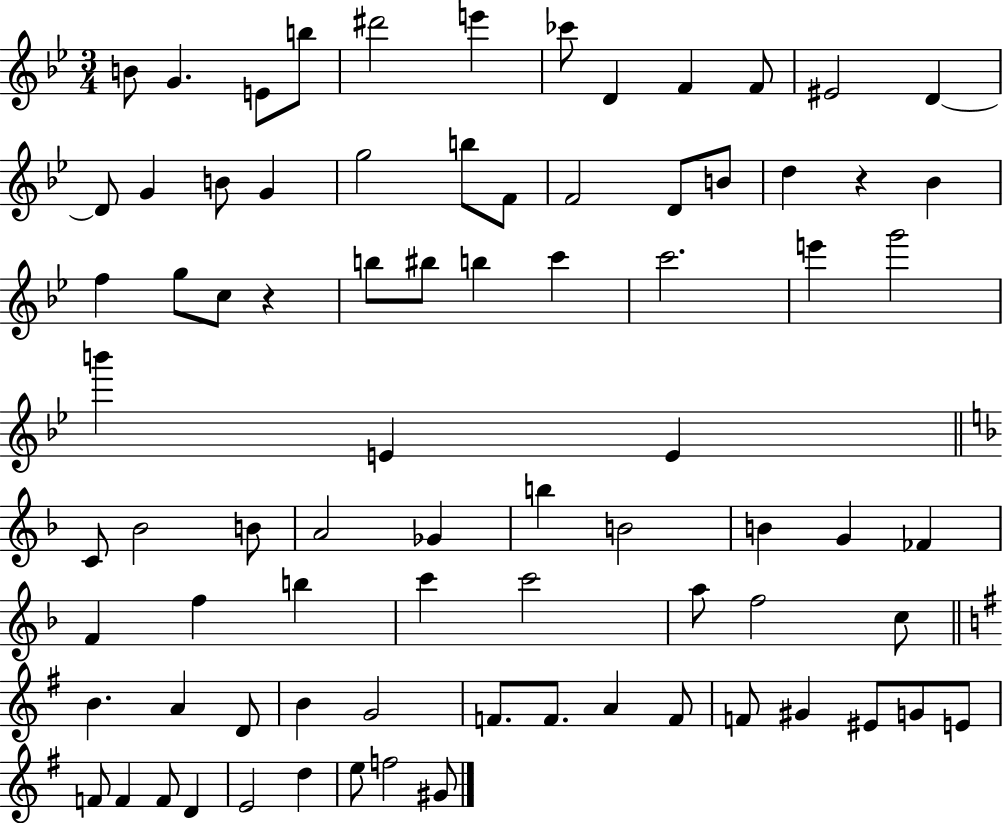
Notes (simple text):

B4/e G4/q. E4/e B5/e D#6/h E6/q Cb6/e D4/q F4/q F4/e E#4/h D4/q D4/e G4/q B4/e G4/q G5/h B5/e F4/e F4/h D4/e B4/e D5/q R/q Bb4/q F5/q G5/e C5/e R/q B5/e B#5/e B5/q C6/q C6/h. E6/q G6/h B6/q E4/q E4/q C4/e Bb4/h B4/e A4/h Gb4/q B5/q B4/h B4/q G4/q Fb4/q F4/q F5/q B5/q C6/q C6/h A5/e F5/h C5/e B4/q. A4/q D4/e B4/q G4/h F4/e. F4/e. A4/q F4/e F4/e G#4/q E#4/e G4/e E4/e F4/e F4/q F4/e D4/q E4/h D5/q E5/e F5/h G#4/e